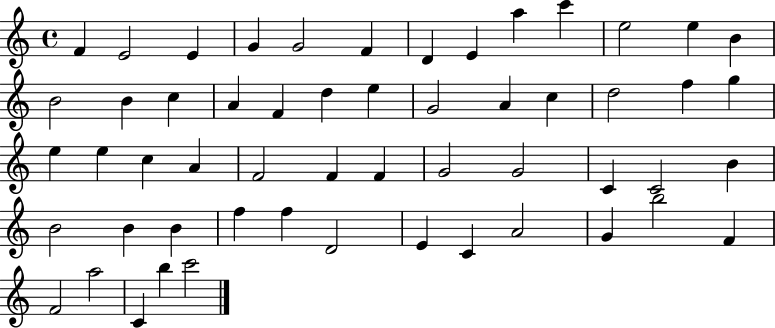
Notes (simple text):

F4/q E4/h E4/q G4/q G4/h F4/q D4/q E4/q A5/q C6/q E5/h E5/q B4/q B4/h B4/q C5/q A4/q F4/q D5/q E5/q G4/h A4/q C5/q D5/h F5/q G5/q E5/q E5/q C5/q A4/q F4/h F4/q F4/q G4/h G4/h C4/q C4/h B4/q B4/h B4/q B4/q F5/q F5/q D4/h E4/q C4/q A4/h G4/q B5/h F4/q F4/h A5/h C4/q B5/q C6/h